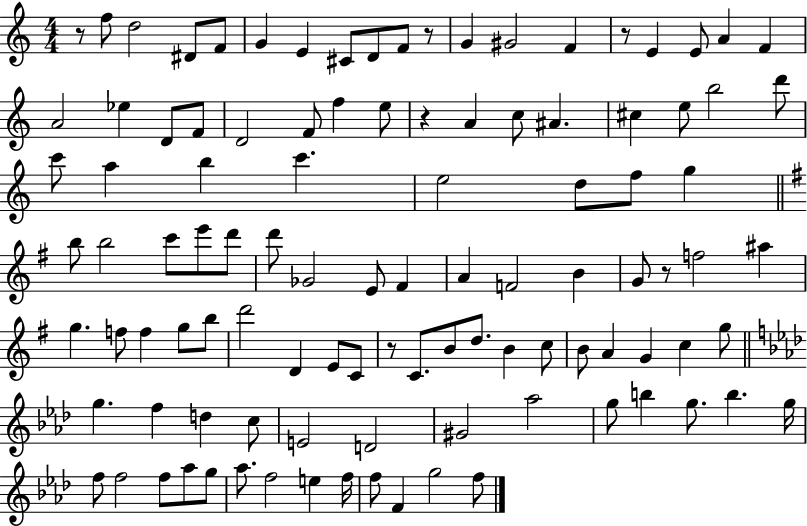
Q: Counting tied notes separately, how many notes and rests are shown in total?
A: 105